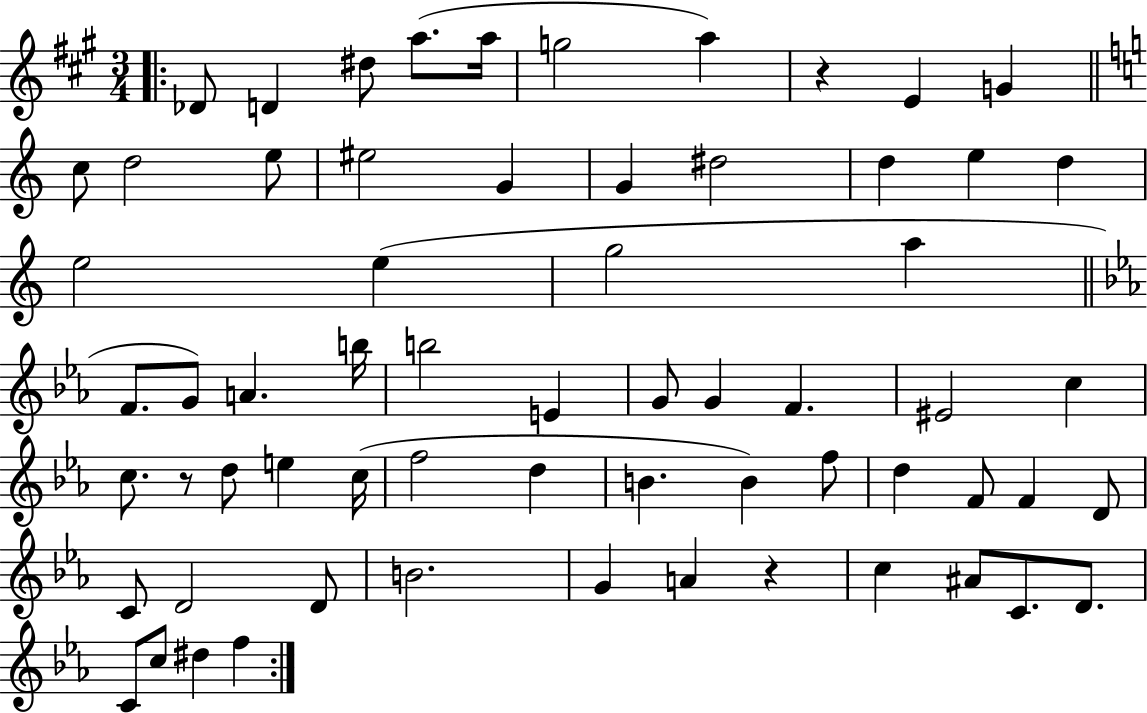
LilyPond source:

{
  \clef treble
  \numericTimeSignature
  \time 3/4
  \key a \major
  \repeat volta 2 { \bar ".|:" des'8 d'4 dis''8 a''8.( a''16 | g''2 a''4) | r4 e'4 g'4 | \bar "||" \break \key c \major c''8 d''2 e''8 | eis''2 g'4 | g'4 dis''2 | d''4 e''4 d''4 | \break e''2 e''4( | g''2 a''4 | \bar "||" \break \key ees \major f'8. g'8) a'4. b''16 | b''2 e'4 | g'8 g'4 f'4. | eis'2 c''4 | \break c''8. r8 d''8 e''4 c''16( | f''2 d''4 | b'4. b'4) f''8 | d''4 f'8 f'4 d'8 | \break c'8 d'2 d'8 | b'2. | g'4 a'4 r4 | c''4 ais'8 c'8. d'8. | \break c'8 c''8 dis''4 f''4 | }
}